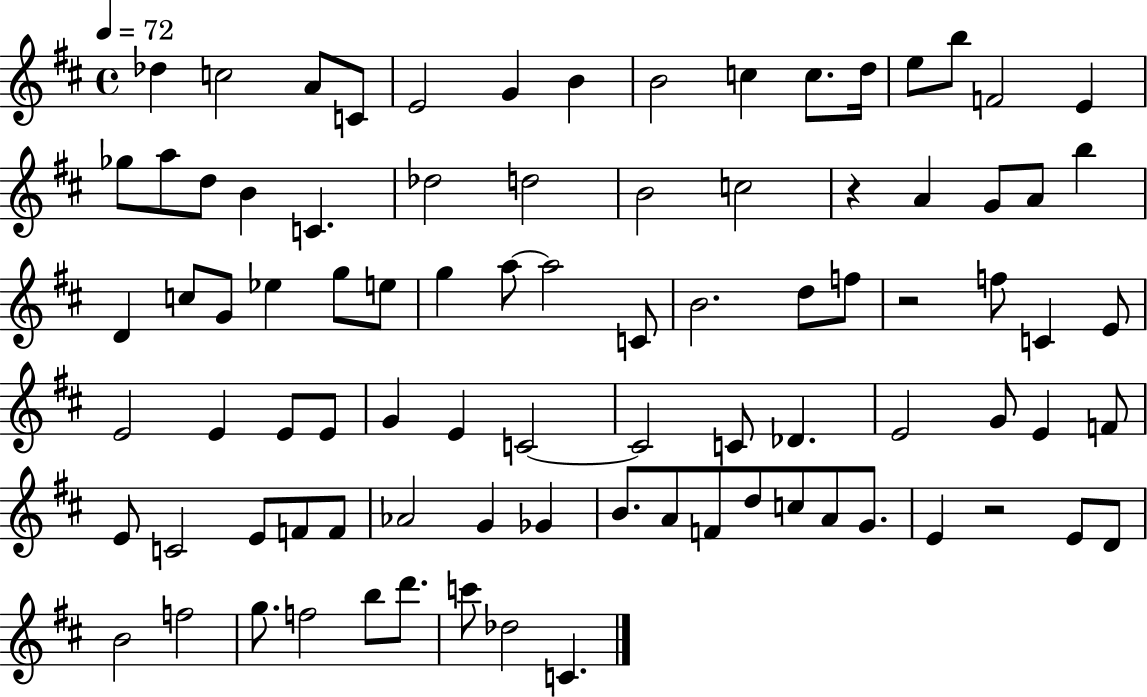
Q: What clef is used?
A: treble